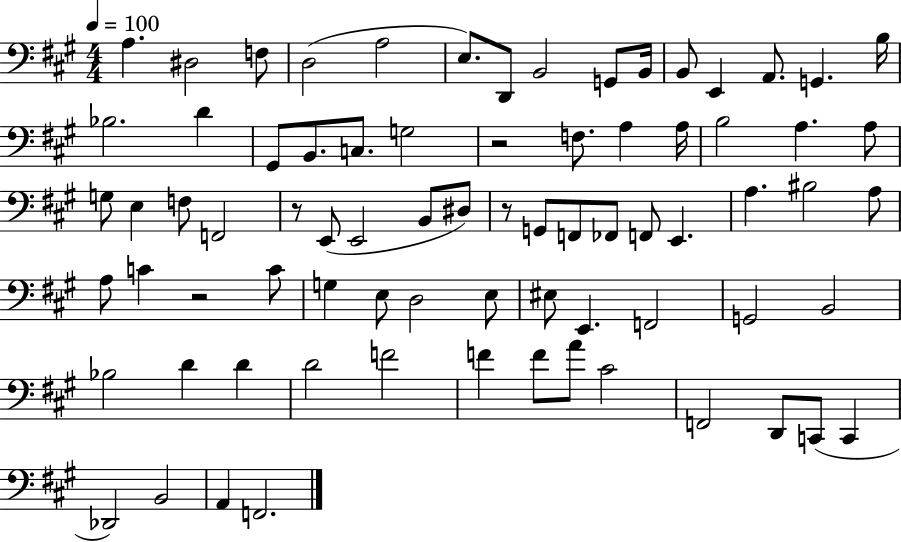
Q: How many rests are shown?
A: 4